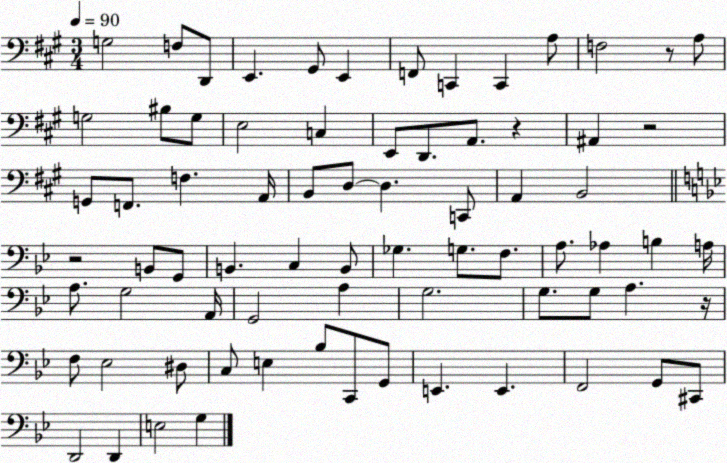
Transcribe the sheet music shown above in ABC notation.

X:1
T:
M:3/4
L:1/8
Q:1/4=90
K:A clef=bass
=G,4 =F, D,, | E,,3 G,, E,,2 | =F,, =C,,2 =C,,2 A, | =F,4 z A, |
=G,4 ^B, =G, | E,4 =C,2 | E,, D,,3/2 A,,3/2 z2 | ^A,,2 z4 |
=G,, =F,,3/2 =F,3 A,,/2 | B,, D,- D,3 =C,, | A,,2 B,,4 ||
K:Bb clef=bass
z4 =B,, G,, | =B,,3 C,2 =B,, | _G,3 =G,3/2 F,3/2 | A,3/2 _A,2 =B,2 =A,/2 |
A,3/2 G,4 A,,/2 | G,,4 A,2 | G,6 | G,3/2 G, A,3 z/2 |
F, E,4 ^D, | C, =E,2 B, C,, G,, | =E,,3 =E,,3 | F,,4 G,, ^C,, |
D,,4 D,,2 | =E,4 G,2 |]